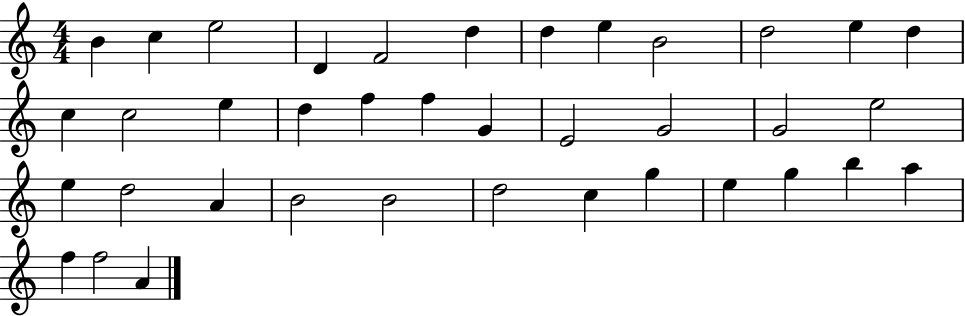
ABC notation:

X:1
T:
M:4/4
L:1/8
K:C
B2 c2 e4 | D2 F4 d2 | d2 e2 B4 | d4 e2 d2 |
c2 c4 e2 | d2 f2 f2 G2 | E4 G4 | G4 e4 |
e2 d4 A2 | B4 B4 | d4 c2 g2 | e2 g2 b2 a2 |
f2 f4 A2 |]